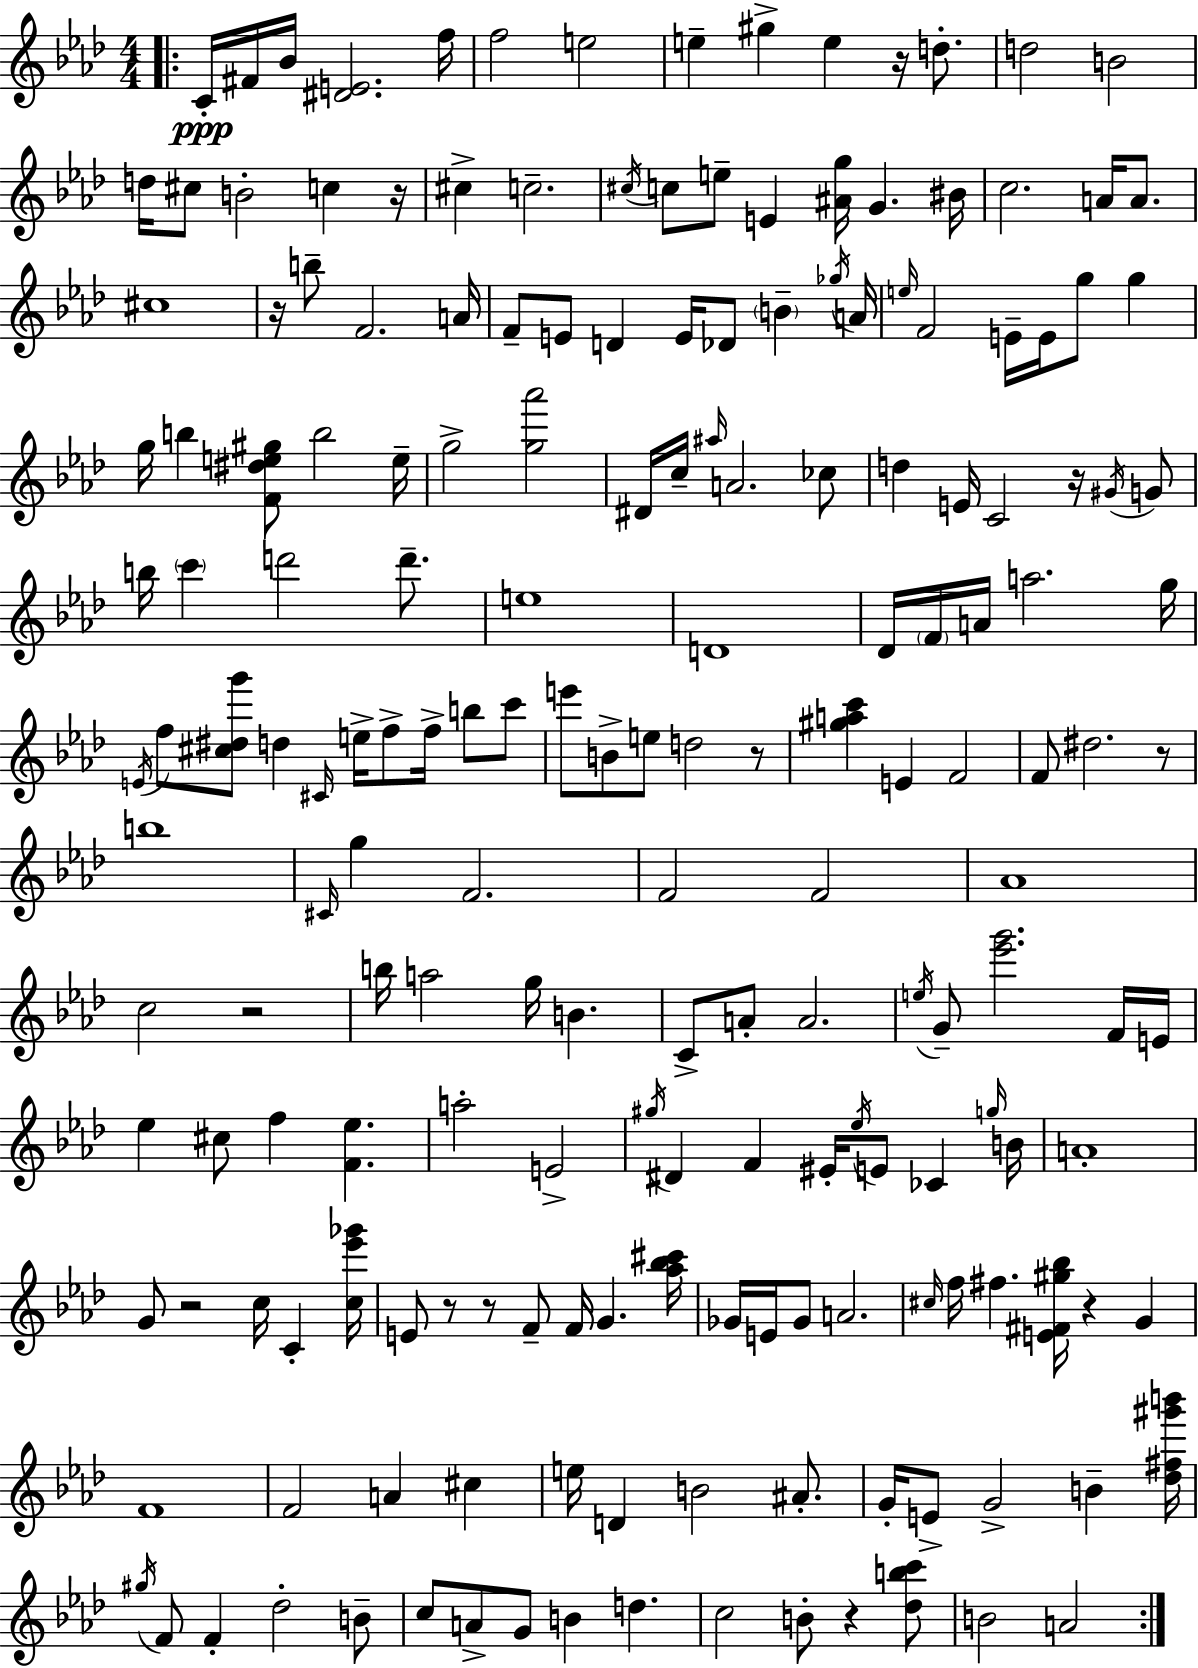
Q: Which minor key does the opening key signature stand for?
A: F minor